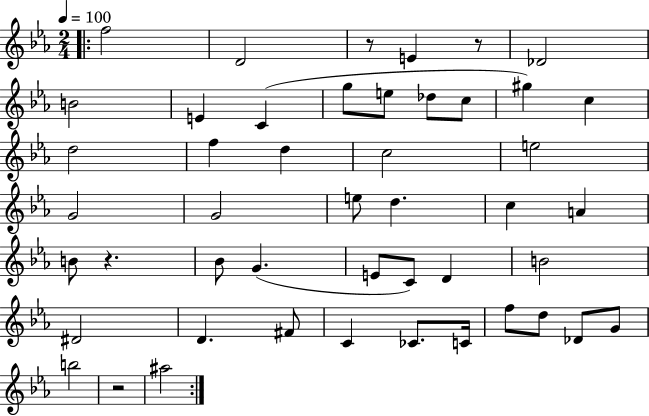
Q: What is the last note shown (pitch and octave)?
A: A#5